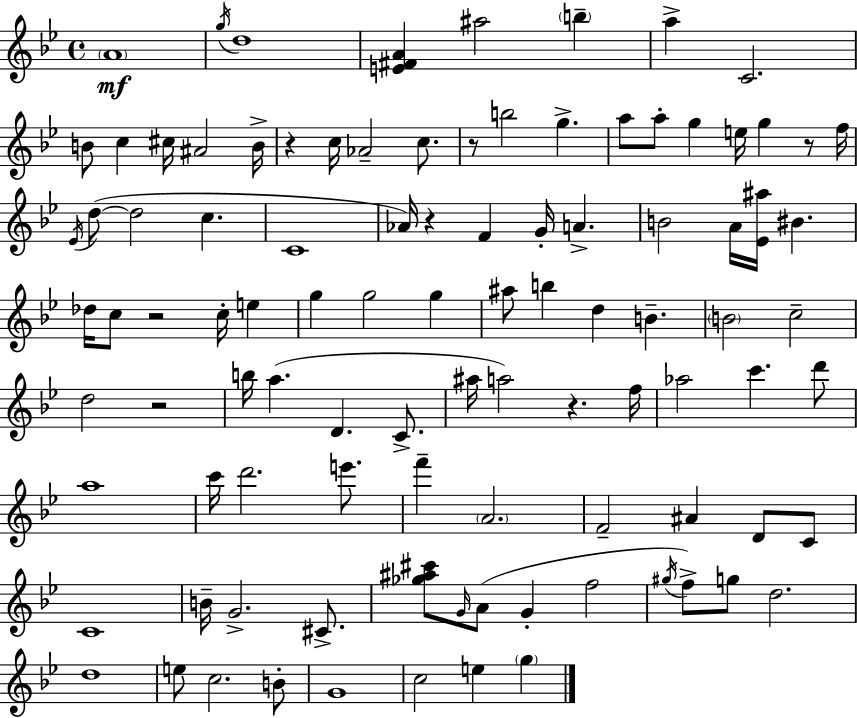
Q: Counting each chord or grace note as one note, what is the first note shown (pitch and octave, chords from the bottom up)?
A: A4